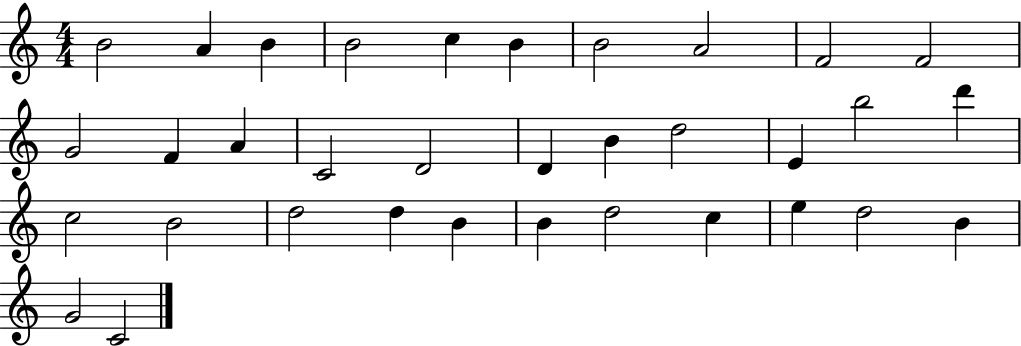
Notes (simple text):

B4/h A4/q B4/q B4/h C5/q B4/q B4/h A4/h F4/h F4/h G4/h F4/q A4/q C4/h D4/h D4/q B4/q D5/h E4/q B5/h D6/q C5/h B4/h D5/h D5/q B4/q B4/q D5/h C5/q E5/q D5/h B4/q G4/h C4/h